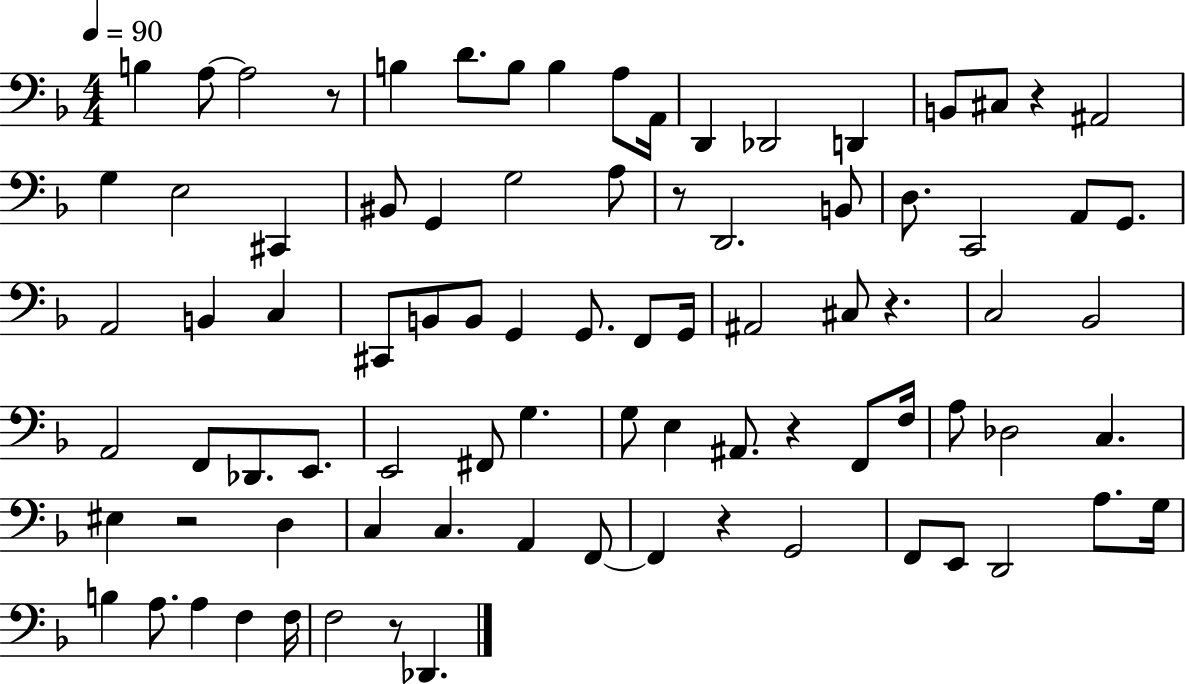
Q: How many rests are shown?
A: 8